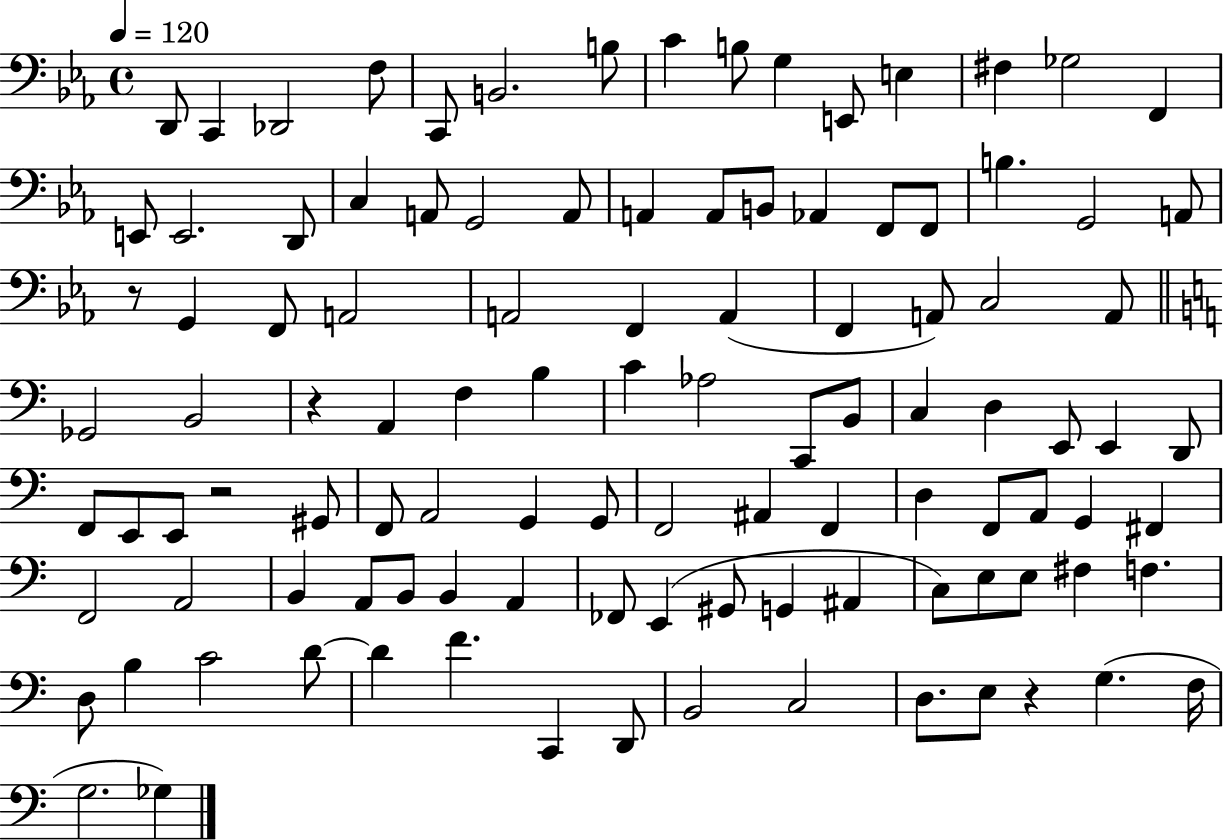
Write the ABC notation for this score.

X:1
T:
M:C
L:1/8
Q:1/4=120
K:Eb clef=bass
D,, C,,2 _D,,4 F, | C,, =B,,6 =B, | C2 =B, G,2 =E,, =E,2 | ^F,2 _G,4 =F,,2 |
=E,, =E,,6 D,, | C,2 =A,, G,,4 =A,, | =A,,2 =A,, =B,, _A,,2 F,, F,, | =B,3 G,,4 =A,, |
z G,,2 F,, =A,,4 | =A,,4 F,,2 (=A,,2 | F,,2 =A,,) C,4 =A,, ||
K:C clef=bass
_G,,4 B,,4 | z2 A,,2 F,2 B,2 | C2 _A,4 C,, B,, | C,2 D,2 E,, E,,2 D,, |
F,, E,, E,, z4 ^G,, | F,, A,,4 G,,2 G,, | F,,4 ^A,,2 F,,2 | D,2 F,, A,, G,,2 ^F,,2 |
F,,4 A,,4 | B,,2 A,, B,, B,,2 A,,2 | _F,, (E,,2 ^G,, =G,,2 ^A,,2 | C,) E, E, ^F,2 =F,3 |
D, B,2 C4 D- | D2 F3 C,,2 D,, | B,,4 C,4 | D,3/2 E, z2 (G,3 F,/2 |
G,6 _G,2) |]